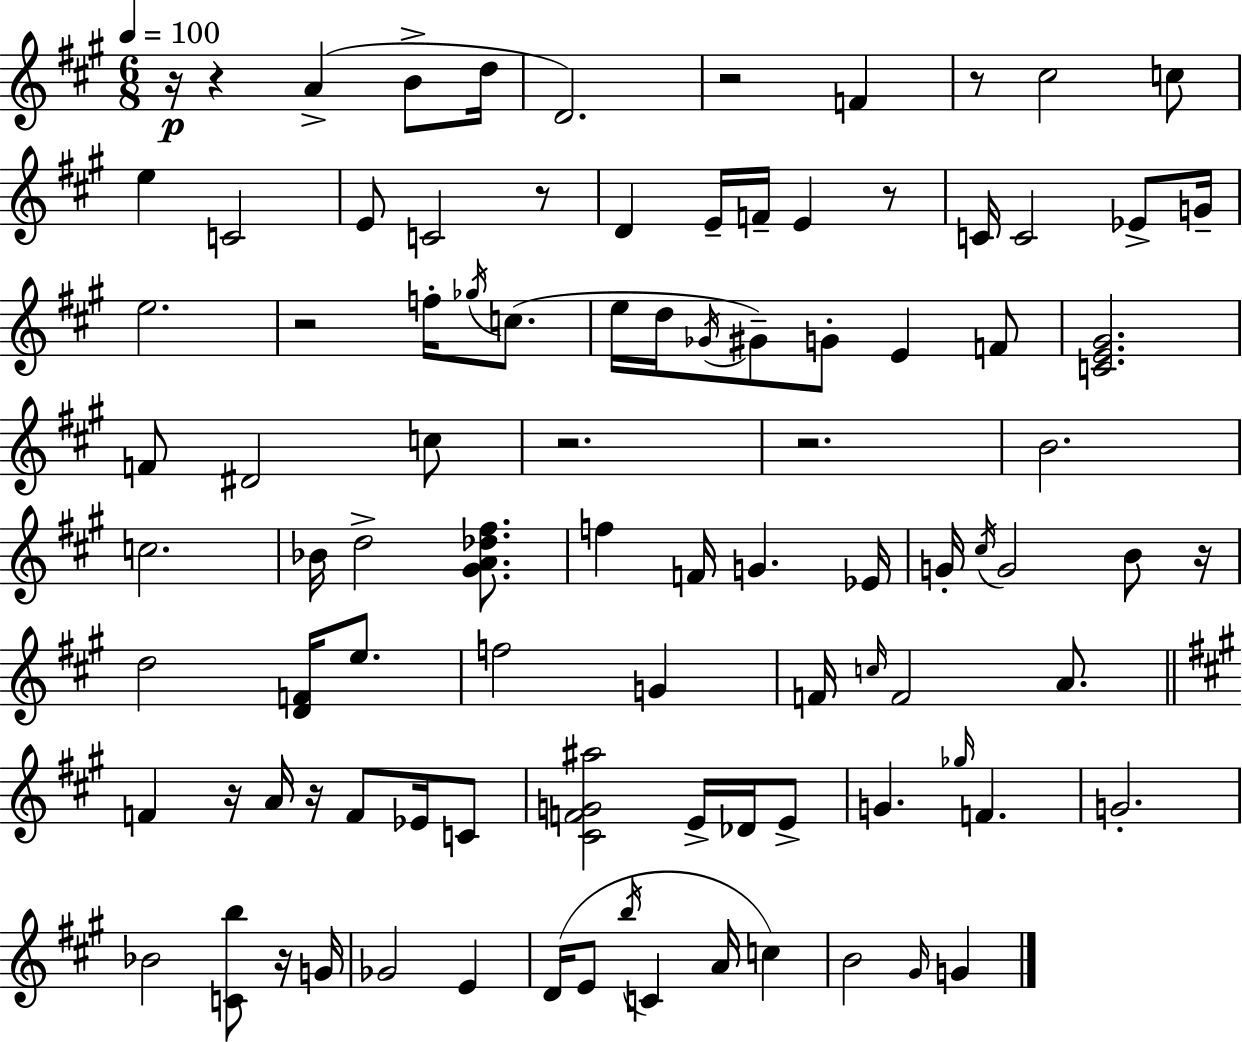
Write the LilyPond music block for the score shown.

{
  \clef treble
  \numericTimeSignature
  \time 6/8
  \key a \major
  \tempo 4 = 100
  r16\p r4 a'4->( b'8-> d''16 | d'2.) | r2 f'4 | r8 cis''2 c''8 | \break e''4 c'2 | e'8 c'2 r8 | d'4 e'16-- f'16-- e'4 r8 | c'16 c'2 ees'8-> g'16-- | \break e''2. | r2 f''16-. \acciaccatura { ges''16 } c''8.( | e''16 d''16 \acciaccatura { ges'16 } gis'8--) g'8-. e'4 f'8 | <c' e' gis'>2. | \break f'8 dis'2 c''8 | r2. | r2. | b'2. | \break c''2. | bes'16 d''2-> <gis' a' des'' fis''>8. | f''4 f'16 g'4. ees'16 | g'16-. \acciaccatura { cis''16 } g'2 b'8 r16 | \break d''2 <d' f'>16 e''8. | f''2 g'4 | f'16 \grace { c''16 } f'2 a'8. | \bar "||" \break \key a \major f'4 r16 a'16 r16 f'8 ees'16 c'8 | <cis' f' g' ais''>2 e'16-> des'16 e'8-> | g'4. \grace { ges''16 } f'4. | g'2.-. | \break bes'2 <c' b''>8 r16 g'16 | ges'2 e'4 | d'16( e'8 \acciaccatura { b''16 } c'4 a'16 c''4) | b'2 \grace { gis'16 } g'4 | \break \bar "|."
}